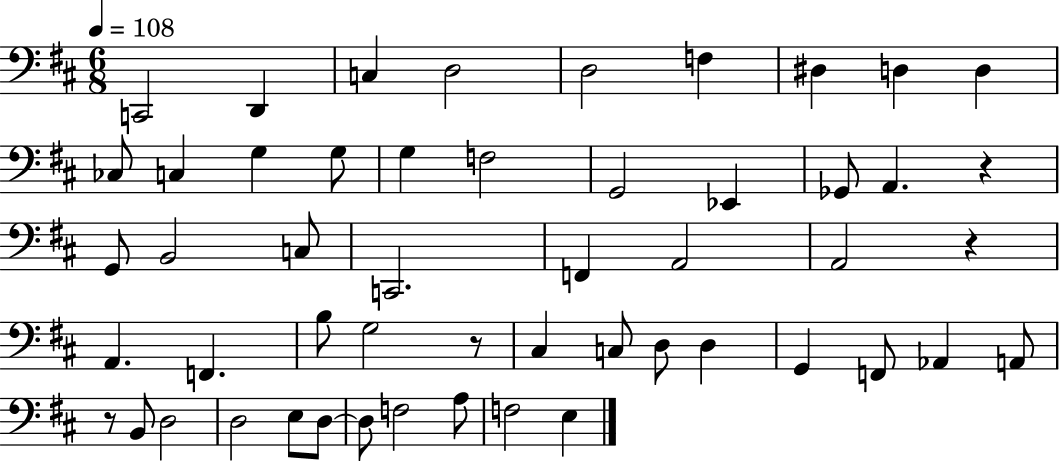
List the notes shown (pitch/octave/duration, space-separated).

C2/h D2/q C3/q D3/h D3/h F3/q D#3/q D3/q D3/q Cb3/e C3/q G3/q G3/e G3/q F3/h G2/h Eb2/q Gb2/e A2/q. R/q G2/e B2/h C3/e C2/h. F2/q A2/h A2/h R/q A2/q. F2/q. B3/e G3/h R/e C#3/q C3/e D3/e D3/q G2/q F2/e Ab2/q A2/e R/e B2/e D3/h D3/h E3/e D3/e D3/e F3/h A3/e F3/h E3/q